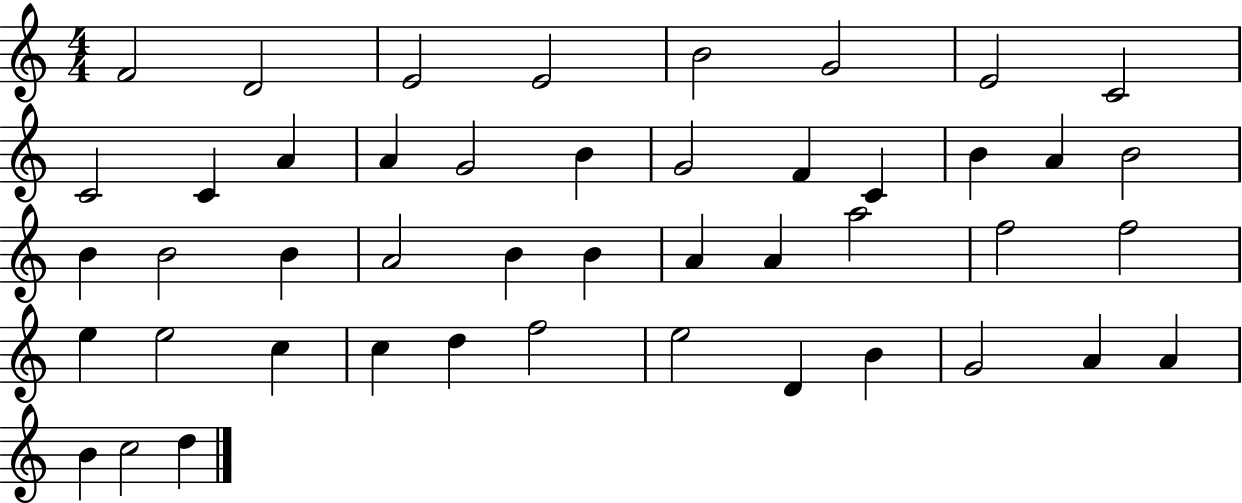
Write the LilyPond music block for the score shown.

{
  \clef treble
  \numericTimeSignature
  \time 4/4
  \key c \major
  f'2 d'2 | e'2 e'2 | b'2 g'2 | e'2 c'2 | \break c'2 c'4 a'4 | a'4 g'2 b'4 | g'2 f'4 c'4 | b'4 a'4 b'2 | \break b'4 b'2 b'4 | a'2 b'4 b'4 | a'4 a'4 a''2 | f''2 f''2 | \break e''4 e''2 c''4 | c''4 d''4 f''2 | e''2 d'4 b'4 | g'2 a'4 a'4 | \break b'4 c''2 d''4 | \bar "|."
}